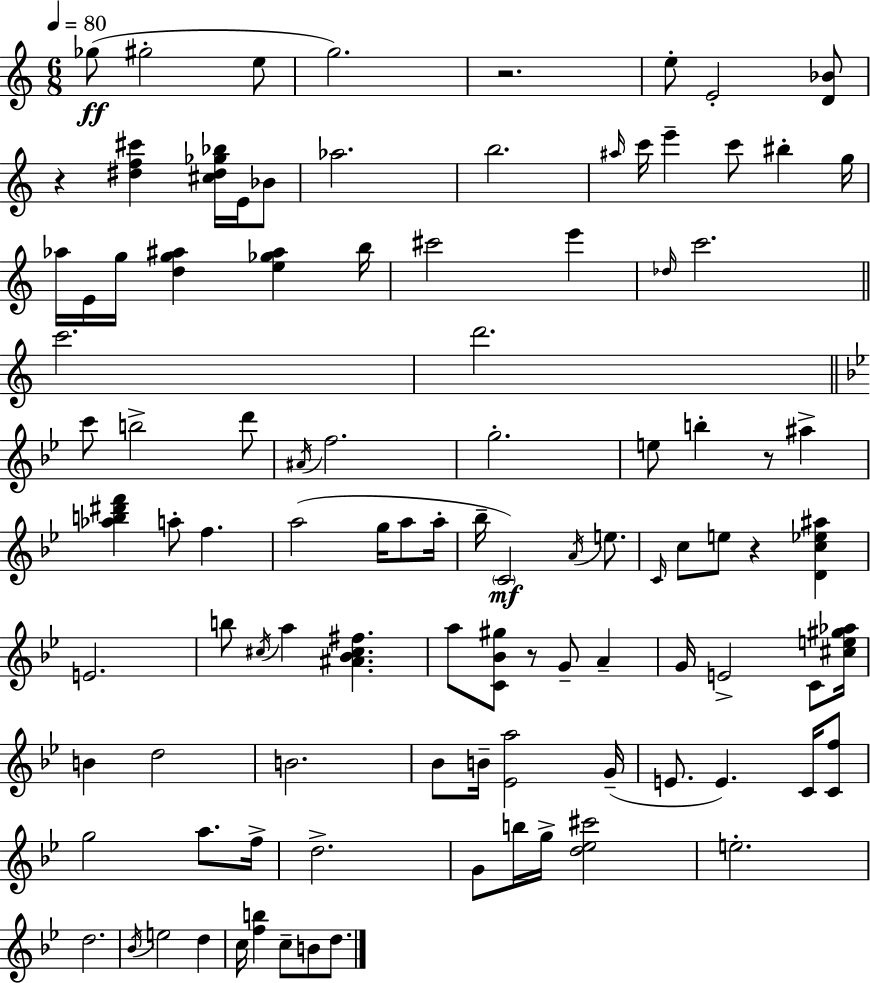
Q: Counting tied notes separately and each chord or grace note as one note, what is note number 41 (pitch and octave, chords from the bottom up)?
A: [Ab5,B5,D#6,F6]